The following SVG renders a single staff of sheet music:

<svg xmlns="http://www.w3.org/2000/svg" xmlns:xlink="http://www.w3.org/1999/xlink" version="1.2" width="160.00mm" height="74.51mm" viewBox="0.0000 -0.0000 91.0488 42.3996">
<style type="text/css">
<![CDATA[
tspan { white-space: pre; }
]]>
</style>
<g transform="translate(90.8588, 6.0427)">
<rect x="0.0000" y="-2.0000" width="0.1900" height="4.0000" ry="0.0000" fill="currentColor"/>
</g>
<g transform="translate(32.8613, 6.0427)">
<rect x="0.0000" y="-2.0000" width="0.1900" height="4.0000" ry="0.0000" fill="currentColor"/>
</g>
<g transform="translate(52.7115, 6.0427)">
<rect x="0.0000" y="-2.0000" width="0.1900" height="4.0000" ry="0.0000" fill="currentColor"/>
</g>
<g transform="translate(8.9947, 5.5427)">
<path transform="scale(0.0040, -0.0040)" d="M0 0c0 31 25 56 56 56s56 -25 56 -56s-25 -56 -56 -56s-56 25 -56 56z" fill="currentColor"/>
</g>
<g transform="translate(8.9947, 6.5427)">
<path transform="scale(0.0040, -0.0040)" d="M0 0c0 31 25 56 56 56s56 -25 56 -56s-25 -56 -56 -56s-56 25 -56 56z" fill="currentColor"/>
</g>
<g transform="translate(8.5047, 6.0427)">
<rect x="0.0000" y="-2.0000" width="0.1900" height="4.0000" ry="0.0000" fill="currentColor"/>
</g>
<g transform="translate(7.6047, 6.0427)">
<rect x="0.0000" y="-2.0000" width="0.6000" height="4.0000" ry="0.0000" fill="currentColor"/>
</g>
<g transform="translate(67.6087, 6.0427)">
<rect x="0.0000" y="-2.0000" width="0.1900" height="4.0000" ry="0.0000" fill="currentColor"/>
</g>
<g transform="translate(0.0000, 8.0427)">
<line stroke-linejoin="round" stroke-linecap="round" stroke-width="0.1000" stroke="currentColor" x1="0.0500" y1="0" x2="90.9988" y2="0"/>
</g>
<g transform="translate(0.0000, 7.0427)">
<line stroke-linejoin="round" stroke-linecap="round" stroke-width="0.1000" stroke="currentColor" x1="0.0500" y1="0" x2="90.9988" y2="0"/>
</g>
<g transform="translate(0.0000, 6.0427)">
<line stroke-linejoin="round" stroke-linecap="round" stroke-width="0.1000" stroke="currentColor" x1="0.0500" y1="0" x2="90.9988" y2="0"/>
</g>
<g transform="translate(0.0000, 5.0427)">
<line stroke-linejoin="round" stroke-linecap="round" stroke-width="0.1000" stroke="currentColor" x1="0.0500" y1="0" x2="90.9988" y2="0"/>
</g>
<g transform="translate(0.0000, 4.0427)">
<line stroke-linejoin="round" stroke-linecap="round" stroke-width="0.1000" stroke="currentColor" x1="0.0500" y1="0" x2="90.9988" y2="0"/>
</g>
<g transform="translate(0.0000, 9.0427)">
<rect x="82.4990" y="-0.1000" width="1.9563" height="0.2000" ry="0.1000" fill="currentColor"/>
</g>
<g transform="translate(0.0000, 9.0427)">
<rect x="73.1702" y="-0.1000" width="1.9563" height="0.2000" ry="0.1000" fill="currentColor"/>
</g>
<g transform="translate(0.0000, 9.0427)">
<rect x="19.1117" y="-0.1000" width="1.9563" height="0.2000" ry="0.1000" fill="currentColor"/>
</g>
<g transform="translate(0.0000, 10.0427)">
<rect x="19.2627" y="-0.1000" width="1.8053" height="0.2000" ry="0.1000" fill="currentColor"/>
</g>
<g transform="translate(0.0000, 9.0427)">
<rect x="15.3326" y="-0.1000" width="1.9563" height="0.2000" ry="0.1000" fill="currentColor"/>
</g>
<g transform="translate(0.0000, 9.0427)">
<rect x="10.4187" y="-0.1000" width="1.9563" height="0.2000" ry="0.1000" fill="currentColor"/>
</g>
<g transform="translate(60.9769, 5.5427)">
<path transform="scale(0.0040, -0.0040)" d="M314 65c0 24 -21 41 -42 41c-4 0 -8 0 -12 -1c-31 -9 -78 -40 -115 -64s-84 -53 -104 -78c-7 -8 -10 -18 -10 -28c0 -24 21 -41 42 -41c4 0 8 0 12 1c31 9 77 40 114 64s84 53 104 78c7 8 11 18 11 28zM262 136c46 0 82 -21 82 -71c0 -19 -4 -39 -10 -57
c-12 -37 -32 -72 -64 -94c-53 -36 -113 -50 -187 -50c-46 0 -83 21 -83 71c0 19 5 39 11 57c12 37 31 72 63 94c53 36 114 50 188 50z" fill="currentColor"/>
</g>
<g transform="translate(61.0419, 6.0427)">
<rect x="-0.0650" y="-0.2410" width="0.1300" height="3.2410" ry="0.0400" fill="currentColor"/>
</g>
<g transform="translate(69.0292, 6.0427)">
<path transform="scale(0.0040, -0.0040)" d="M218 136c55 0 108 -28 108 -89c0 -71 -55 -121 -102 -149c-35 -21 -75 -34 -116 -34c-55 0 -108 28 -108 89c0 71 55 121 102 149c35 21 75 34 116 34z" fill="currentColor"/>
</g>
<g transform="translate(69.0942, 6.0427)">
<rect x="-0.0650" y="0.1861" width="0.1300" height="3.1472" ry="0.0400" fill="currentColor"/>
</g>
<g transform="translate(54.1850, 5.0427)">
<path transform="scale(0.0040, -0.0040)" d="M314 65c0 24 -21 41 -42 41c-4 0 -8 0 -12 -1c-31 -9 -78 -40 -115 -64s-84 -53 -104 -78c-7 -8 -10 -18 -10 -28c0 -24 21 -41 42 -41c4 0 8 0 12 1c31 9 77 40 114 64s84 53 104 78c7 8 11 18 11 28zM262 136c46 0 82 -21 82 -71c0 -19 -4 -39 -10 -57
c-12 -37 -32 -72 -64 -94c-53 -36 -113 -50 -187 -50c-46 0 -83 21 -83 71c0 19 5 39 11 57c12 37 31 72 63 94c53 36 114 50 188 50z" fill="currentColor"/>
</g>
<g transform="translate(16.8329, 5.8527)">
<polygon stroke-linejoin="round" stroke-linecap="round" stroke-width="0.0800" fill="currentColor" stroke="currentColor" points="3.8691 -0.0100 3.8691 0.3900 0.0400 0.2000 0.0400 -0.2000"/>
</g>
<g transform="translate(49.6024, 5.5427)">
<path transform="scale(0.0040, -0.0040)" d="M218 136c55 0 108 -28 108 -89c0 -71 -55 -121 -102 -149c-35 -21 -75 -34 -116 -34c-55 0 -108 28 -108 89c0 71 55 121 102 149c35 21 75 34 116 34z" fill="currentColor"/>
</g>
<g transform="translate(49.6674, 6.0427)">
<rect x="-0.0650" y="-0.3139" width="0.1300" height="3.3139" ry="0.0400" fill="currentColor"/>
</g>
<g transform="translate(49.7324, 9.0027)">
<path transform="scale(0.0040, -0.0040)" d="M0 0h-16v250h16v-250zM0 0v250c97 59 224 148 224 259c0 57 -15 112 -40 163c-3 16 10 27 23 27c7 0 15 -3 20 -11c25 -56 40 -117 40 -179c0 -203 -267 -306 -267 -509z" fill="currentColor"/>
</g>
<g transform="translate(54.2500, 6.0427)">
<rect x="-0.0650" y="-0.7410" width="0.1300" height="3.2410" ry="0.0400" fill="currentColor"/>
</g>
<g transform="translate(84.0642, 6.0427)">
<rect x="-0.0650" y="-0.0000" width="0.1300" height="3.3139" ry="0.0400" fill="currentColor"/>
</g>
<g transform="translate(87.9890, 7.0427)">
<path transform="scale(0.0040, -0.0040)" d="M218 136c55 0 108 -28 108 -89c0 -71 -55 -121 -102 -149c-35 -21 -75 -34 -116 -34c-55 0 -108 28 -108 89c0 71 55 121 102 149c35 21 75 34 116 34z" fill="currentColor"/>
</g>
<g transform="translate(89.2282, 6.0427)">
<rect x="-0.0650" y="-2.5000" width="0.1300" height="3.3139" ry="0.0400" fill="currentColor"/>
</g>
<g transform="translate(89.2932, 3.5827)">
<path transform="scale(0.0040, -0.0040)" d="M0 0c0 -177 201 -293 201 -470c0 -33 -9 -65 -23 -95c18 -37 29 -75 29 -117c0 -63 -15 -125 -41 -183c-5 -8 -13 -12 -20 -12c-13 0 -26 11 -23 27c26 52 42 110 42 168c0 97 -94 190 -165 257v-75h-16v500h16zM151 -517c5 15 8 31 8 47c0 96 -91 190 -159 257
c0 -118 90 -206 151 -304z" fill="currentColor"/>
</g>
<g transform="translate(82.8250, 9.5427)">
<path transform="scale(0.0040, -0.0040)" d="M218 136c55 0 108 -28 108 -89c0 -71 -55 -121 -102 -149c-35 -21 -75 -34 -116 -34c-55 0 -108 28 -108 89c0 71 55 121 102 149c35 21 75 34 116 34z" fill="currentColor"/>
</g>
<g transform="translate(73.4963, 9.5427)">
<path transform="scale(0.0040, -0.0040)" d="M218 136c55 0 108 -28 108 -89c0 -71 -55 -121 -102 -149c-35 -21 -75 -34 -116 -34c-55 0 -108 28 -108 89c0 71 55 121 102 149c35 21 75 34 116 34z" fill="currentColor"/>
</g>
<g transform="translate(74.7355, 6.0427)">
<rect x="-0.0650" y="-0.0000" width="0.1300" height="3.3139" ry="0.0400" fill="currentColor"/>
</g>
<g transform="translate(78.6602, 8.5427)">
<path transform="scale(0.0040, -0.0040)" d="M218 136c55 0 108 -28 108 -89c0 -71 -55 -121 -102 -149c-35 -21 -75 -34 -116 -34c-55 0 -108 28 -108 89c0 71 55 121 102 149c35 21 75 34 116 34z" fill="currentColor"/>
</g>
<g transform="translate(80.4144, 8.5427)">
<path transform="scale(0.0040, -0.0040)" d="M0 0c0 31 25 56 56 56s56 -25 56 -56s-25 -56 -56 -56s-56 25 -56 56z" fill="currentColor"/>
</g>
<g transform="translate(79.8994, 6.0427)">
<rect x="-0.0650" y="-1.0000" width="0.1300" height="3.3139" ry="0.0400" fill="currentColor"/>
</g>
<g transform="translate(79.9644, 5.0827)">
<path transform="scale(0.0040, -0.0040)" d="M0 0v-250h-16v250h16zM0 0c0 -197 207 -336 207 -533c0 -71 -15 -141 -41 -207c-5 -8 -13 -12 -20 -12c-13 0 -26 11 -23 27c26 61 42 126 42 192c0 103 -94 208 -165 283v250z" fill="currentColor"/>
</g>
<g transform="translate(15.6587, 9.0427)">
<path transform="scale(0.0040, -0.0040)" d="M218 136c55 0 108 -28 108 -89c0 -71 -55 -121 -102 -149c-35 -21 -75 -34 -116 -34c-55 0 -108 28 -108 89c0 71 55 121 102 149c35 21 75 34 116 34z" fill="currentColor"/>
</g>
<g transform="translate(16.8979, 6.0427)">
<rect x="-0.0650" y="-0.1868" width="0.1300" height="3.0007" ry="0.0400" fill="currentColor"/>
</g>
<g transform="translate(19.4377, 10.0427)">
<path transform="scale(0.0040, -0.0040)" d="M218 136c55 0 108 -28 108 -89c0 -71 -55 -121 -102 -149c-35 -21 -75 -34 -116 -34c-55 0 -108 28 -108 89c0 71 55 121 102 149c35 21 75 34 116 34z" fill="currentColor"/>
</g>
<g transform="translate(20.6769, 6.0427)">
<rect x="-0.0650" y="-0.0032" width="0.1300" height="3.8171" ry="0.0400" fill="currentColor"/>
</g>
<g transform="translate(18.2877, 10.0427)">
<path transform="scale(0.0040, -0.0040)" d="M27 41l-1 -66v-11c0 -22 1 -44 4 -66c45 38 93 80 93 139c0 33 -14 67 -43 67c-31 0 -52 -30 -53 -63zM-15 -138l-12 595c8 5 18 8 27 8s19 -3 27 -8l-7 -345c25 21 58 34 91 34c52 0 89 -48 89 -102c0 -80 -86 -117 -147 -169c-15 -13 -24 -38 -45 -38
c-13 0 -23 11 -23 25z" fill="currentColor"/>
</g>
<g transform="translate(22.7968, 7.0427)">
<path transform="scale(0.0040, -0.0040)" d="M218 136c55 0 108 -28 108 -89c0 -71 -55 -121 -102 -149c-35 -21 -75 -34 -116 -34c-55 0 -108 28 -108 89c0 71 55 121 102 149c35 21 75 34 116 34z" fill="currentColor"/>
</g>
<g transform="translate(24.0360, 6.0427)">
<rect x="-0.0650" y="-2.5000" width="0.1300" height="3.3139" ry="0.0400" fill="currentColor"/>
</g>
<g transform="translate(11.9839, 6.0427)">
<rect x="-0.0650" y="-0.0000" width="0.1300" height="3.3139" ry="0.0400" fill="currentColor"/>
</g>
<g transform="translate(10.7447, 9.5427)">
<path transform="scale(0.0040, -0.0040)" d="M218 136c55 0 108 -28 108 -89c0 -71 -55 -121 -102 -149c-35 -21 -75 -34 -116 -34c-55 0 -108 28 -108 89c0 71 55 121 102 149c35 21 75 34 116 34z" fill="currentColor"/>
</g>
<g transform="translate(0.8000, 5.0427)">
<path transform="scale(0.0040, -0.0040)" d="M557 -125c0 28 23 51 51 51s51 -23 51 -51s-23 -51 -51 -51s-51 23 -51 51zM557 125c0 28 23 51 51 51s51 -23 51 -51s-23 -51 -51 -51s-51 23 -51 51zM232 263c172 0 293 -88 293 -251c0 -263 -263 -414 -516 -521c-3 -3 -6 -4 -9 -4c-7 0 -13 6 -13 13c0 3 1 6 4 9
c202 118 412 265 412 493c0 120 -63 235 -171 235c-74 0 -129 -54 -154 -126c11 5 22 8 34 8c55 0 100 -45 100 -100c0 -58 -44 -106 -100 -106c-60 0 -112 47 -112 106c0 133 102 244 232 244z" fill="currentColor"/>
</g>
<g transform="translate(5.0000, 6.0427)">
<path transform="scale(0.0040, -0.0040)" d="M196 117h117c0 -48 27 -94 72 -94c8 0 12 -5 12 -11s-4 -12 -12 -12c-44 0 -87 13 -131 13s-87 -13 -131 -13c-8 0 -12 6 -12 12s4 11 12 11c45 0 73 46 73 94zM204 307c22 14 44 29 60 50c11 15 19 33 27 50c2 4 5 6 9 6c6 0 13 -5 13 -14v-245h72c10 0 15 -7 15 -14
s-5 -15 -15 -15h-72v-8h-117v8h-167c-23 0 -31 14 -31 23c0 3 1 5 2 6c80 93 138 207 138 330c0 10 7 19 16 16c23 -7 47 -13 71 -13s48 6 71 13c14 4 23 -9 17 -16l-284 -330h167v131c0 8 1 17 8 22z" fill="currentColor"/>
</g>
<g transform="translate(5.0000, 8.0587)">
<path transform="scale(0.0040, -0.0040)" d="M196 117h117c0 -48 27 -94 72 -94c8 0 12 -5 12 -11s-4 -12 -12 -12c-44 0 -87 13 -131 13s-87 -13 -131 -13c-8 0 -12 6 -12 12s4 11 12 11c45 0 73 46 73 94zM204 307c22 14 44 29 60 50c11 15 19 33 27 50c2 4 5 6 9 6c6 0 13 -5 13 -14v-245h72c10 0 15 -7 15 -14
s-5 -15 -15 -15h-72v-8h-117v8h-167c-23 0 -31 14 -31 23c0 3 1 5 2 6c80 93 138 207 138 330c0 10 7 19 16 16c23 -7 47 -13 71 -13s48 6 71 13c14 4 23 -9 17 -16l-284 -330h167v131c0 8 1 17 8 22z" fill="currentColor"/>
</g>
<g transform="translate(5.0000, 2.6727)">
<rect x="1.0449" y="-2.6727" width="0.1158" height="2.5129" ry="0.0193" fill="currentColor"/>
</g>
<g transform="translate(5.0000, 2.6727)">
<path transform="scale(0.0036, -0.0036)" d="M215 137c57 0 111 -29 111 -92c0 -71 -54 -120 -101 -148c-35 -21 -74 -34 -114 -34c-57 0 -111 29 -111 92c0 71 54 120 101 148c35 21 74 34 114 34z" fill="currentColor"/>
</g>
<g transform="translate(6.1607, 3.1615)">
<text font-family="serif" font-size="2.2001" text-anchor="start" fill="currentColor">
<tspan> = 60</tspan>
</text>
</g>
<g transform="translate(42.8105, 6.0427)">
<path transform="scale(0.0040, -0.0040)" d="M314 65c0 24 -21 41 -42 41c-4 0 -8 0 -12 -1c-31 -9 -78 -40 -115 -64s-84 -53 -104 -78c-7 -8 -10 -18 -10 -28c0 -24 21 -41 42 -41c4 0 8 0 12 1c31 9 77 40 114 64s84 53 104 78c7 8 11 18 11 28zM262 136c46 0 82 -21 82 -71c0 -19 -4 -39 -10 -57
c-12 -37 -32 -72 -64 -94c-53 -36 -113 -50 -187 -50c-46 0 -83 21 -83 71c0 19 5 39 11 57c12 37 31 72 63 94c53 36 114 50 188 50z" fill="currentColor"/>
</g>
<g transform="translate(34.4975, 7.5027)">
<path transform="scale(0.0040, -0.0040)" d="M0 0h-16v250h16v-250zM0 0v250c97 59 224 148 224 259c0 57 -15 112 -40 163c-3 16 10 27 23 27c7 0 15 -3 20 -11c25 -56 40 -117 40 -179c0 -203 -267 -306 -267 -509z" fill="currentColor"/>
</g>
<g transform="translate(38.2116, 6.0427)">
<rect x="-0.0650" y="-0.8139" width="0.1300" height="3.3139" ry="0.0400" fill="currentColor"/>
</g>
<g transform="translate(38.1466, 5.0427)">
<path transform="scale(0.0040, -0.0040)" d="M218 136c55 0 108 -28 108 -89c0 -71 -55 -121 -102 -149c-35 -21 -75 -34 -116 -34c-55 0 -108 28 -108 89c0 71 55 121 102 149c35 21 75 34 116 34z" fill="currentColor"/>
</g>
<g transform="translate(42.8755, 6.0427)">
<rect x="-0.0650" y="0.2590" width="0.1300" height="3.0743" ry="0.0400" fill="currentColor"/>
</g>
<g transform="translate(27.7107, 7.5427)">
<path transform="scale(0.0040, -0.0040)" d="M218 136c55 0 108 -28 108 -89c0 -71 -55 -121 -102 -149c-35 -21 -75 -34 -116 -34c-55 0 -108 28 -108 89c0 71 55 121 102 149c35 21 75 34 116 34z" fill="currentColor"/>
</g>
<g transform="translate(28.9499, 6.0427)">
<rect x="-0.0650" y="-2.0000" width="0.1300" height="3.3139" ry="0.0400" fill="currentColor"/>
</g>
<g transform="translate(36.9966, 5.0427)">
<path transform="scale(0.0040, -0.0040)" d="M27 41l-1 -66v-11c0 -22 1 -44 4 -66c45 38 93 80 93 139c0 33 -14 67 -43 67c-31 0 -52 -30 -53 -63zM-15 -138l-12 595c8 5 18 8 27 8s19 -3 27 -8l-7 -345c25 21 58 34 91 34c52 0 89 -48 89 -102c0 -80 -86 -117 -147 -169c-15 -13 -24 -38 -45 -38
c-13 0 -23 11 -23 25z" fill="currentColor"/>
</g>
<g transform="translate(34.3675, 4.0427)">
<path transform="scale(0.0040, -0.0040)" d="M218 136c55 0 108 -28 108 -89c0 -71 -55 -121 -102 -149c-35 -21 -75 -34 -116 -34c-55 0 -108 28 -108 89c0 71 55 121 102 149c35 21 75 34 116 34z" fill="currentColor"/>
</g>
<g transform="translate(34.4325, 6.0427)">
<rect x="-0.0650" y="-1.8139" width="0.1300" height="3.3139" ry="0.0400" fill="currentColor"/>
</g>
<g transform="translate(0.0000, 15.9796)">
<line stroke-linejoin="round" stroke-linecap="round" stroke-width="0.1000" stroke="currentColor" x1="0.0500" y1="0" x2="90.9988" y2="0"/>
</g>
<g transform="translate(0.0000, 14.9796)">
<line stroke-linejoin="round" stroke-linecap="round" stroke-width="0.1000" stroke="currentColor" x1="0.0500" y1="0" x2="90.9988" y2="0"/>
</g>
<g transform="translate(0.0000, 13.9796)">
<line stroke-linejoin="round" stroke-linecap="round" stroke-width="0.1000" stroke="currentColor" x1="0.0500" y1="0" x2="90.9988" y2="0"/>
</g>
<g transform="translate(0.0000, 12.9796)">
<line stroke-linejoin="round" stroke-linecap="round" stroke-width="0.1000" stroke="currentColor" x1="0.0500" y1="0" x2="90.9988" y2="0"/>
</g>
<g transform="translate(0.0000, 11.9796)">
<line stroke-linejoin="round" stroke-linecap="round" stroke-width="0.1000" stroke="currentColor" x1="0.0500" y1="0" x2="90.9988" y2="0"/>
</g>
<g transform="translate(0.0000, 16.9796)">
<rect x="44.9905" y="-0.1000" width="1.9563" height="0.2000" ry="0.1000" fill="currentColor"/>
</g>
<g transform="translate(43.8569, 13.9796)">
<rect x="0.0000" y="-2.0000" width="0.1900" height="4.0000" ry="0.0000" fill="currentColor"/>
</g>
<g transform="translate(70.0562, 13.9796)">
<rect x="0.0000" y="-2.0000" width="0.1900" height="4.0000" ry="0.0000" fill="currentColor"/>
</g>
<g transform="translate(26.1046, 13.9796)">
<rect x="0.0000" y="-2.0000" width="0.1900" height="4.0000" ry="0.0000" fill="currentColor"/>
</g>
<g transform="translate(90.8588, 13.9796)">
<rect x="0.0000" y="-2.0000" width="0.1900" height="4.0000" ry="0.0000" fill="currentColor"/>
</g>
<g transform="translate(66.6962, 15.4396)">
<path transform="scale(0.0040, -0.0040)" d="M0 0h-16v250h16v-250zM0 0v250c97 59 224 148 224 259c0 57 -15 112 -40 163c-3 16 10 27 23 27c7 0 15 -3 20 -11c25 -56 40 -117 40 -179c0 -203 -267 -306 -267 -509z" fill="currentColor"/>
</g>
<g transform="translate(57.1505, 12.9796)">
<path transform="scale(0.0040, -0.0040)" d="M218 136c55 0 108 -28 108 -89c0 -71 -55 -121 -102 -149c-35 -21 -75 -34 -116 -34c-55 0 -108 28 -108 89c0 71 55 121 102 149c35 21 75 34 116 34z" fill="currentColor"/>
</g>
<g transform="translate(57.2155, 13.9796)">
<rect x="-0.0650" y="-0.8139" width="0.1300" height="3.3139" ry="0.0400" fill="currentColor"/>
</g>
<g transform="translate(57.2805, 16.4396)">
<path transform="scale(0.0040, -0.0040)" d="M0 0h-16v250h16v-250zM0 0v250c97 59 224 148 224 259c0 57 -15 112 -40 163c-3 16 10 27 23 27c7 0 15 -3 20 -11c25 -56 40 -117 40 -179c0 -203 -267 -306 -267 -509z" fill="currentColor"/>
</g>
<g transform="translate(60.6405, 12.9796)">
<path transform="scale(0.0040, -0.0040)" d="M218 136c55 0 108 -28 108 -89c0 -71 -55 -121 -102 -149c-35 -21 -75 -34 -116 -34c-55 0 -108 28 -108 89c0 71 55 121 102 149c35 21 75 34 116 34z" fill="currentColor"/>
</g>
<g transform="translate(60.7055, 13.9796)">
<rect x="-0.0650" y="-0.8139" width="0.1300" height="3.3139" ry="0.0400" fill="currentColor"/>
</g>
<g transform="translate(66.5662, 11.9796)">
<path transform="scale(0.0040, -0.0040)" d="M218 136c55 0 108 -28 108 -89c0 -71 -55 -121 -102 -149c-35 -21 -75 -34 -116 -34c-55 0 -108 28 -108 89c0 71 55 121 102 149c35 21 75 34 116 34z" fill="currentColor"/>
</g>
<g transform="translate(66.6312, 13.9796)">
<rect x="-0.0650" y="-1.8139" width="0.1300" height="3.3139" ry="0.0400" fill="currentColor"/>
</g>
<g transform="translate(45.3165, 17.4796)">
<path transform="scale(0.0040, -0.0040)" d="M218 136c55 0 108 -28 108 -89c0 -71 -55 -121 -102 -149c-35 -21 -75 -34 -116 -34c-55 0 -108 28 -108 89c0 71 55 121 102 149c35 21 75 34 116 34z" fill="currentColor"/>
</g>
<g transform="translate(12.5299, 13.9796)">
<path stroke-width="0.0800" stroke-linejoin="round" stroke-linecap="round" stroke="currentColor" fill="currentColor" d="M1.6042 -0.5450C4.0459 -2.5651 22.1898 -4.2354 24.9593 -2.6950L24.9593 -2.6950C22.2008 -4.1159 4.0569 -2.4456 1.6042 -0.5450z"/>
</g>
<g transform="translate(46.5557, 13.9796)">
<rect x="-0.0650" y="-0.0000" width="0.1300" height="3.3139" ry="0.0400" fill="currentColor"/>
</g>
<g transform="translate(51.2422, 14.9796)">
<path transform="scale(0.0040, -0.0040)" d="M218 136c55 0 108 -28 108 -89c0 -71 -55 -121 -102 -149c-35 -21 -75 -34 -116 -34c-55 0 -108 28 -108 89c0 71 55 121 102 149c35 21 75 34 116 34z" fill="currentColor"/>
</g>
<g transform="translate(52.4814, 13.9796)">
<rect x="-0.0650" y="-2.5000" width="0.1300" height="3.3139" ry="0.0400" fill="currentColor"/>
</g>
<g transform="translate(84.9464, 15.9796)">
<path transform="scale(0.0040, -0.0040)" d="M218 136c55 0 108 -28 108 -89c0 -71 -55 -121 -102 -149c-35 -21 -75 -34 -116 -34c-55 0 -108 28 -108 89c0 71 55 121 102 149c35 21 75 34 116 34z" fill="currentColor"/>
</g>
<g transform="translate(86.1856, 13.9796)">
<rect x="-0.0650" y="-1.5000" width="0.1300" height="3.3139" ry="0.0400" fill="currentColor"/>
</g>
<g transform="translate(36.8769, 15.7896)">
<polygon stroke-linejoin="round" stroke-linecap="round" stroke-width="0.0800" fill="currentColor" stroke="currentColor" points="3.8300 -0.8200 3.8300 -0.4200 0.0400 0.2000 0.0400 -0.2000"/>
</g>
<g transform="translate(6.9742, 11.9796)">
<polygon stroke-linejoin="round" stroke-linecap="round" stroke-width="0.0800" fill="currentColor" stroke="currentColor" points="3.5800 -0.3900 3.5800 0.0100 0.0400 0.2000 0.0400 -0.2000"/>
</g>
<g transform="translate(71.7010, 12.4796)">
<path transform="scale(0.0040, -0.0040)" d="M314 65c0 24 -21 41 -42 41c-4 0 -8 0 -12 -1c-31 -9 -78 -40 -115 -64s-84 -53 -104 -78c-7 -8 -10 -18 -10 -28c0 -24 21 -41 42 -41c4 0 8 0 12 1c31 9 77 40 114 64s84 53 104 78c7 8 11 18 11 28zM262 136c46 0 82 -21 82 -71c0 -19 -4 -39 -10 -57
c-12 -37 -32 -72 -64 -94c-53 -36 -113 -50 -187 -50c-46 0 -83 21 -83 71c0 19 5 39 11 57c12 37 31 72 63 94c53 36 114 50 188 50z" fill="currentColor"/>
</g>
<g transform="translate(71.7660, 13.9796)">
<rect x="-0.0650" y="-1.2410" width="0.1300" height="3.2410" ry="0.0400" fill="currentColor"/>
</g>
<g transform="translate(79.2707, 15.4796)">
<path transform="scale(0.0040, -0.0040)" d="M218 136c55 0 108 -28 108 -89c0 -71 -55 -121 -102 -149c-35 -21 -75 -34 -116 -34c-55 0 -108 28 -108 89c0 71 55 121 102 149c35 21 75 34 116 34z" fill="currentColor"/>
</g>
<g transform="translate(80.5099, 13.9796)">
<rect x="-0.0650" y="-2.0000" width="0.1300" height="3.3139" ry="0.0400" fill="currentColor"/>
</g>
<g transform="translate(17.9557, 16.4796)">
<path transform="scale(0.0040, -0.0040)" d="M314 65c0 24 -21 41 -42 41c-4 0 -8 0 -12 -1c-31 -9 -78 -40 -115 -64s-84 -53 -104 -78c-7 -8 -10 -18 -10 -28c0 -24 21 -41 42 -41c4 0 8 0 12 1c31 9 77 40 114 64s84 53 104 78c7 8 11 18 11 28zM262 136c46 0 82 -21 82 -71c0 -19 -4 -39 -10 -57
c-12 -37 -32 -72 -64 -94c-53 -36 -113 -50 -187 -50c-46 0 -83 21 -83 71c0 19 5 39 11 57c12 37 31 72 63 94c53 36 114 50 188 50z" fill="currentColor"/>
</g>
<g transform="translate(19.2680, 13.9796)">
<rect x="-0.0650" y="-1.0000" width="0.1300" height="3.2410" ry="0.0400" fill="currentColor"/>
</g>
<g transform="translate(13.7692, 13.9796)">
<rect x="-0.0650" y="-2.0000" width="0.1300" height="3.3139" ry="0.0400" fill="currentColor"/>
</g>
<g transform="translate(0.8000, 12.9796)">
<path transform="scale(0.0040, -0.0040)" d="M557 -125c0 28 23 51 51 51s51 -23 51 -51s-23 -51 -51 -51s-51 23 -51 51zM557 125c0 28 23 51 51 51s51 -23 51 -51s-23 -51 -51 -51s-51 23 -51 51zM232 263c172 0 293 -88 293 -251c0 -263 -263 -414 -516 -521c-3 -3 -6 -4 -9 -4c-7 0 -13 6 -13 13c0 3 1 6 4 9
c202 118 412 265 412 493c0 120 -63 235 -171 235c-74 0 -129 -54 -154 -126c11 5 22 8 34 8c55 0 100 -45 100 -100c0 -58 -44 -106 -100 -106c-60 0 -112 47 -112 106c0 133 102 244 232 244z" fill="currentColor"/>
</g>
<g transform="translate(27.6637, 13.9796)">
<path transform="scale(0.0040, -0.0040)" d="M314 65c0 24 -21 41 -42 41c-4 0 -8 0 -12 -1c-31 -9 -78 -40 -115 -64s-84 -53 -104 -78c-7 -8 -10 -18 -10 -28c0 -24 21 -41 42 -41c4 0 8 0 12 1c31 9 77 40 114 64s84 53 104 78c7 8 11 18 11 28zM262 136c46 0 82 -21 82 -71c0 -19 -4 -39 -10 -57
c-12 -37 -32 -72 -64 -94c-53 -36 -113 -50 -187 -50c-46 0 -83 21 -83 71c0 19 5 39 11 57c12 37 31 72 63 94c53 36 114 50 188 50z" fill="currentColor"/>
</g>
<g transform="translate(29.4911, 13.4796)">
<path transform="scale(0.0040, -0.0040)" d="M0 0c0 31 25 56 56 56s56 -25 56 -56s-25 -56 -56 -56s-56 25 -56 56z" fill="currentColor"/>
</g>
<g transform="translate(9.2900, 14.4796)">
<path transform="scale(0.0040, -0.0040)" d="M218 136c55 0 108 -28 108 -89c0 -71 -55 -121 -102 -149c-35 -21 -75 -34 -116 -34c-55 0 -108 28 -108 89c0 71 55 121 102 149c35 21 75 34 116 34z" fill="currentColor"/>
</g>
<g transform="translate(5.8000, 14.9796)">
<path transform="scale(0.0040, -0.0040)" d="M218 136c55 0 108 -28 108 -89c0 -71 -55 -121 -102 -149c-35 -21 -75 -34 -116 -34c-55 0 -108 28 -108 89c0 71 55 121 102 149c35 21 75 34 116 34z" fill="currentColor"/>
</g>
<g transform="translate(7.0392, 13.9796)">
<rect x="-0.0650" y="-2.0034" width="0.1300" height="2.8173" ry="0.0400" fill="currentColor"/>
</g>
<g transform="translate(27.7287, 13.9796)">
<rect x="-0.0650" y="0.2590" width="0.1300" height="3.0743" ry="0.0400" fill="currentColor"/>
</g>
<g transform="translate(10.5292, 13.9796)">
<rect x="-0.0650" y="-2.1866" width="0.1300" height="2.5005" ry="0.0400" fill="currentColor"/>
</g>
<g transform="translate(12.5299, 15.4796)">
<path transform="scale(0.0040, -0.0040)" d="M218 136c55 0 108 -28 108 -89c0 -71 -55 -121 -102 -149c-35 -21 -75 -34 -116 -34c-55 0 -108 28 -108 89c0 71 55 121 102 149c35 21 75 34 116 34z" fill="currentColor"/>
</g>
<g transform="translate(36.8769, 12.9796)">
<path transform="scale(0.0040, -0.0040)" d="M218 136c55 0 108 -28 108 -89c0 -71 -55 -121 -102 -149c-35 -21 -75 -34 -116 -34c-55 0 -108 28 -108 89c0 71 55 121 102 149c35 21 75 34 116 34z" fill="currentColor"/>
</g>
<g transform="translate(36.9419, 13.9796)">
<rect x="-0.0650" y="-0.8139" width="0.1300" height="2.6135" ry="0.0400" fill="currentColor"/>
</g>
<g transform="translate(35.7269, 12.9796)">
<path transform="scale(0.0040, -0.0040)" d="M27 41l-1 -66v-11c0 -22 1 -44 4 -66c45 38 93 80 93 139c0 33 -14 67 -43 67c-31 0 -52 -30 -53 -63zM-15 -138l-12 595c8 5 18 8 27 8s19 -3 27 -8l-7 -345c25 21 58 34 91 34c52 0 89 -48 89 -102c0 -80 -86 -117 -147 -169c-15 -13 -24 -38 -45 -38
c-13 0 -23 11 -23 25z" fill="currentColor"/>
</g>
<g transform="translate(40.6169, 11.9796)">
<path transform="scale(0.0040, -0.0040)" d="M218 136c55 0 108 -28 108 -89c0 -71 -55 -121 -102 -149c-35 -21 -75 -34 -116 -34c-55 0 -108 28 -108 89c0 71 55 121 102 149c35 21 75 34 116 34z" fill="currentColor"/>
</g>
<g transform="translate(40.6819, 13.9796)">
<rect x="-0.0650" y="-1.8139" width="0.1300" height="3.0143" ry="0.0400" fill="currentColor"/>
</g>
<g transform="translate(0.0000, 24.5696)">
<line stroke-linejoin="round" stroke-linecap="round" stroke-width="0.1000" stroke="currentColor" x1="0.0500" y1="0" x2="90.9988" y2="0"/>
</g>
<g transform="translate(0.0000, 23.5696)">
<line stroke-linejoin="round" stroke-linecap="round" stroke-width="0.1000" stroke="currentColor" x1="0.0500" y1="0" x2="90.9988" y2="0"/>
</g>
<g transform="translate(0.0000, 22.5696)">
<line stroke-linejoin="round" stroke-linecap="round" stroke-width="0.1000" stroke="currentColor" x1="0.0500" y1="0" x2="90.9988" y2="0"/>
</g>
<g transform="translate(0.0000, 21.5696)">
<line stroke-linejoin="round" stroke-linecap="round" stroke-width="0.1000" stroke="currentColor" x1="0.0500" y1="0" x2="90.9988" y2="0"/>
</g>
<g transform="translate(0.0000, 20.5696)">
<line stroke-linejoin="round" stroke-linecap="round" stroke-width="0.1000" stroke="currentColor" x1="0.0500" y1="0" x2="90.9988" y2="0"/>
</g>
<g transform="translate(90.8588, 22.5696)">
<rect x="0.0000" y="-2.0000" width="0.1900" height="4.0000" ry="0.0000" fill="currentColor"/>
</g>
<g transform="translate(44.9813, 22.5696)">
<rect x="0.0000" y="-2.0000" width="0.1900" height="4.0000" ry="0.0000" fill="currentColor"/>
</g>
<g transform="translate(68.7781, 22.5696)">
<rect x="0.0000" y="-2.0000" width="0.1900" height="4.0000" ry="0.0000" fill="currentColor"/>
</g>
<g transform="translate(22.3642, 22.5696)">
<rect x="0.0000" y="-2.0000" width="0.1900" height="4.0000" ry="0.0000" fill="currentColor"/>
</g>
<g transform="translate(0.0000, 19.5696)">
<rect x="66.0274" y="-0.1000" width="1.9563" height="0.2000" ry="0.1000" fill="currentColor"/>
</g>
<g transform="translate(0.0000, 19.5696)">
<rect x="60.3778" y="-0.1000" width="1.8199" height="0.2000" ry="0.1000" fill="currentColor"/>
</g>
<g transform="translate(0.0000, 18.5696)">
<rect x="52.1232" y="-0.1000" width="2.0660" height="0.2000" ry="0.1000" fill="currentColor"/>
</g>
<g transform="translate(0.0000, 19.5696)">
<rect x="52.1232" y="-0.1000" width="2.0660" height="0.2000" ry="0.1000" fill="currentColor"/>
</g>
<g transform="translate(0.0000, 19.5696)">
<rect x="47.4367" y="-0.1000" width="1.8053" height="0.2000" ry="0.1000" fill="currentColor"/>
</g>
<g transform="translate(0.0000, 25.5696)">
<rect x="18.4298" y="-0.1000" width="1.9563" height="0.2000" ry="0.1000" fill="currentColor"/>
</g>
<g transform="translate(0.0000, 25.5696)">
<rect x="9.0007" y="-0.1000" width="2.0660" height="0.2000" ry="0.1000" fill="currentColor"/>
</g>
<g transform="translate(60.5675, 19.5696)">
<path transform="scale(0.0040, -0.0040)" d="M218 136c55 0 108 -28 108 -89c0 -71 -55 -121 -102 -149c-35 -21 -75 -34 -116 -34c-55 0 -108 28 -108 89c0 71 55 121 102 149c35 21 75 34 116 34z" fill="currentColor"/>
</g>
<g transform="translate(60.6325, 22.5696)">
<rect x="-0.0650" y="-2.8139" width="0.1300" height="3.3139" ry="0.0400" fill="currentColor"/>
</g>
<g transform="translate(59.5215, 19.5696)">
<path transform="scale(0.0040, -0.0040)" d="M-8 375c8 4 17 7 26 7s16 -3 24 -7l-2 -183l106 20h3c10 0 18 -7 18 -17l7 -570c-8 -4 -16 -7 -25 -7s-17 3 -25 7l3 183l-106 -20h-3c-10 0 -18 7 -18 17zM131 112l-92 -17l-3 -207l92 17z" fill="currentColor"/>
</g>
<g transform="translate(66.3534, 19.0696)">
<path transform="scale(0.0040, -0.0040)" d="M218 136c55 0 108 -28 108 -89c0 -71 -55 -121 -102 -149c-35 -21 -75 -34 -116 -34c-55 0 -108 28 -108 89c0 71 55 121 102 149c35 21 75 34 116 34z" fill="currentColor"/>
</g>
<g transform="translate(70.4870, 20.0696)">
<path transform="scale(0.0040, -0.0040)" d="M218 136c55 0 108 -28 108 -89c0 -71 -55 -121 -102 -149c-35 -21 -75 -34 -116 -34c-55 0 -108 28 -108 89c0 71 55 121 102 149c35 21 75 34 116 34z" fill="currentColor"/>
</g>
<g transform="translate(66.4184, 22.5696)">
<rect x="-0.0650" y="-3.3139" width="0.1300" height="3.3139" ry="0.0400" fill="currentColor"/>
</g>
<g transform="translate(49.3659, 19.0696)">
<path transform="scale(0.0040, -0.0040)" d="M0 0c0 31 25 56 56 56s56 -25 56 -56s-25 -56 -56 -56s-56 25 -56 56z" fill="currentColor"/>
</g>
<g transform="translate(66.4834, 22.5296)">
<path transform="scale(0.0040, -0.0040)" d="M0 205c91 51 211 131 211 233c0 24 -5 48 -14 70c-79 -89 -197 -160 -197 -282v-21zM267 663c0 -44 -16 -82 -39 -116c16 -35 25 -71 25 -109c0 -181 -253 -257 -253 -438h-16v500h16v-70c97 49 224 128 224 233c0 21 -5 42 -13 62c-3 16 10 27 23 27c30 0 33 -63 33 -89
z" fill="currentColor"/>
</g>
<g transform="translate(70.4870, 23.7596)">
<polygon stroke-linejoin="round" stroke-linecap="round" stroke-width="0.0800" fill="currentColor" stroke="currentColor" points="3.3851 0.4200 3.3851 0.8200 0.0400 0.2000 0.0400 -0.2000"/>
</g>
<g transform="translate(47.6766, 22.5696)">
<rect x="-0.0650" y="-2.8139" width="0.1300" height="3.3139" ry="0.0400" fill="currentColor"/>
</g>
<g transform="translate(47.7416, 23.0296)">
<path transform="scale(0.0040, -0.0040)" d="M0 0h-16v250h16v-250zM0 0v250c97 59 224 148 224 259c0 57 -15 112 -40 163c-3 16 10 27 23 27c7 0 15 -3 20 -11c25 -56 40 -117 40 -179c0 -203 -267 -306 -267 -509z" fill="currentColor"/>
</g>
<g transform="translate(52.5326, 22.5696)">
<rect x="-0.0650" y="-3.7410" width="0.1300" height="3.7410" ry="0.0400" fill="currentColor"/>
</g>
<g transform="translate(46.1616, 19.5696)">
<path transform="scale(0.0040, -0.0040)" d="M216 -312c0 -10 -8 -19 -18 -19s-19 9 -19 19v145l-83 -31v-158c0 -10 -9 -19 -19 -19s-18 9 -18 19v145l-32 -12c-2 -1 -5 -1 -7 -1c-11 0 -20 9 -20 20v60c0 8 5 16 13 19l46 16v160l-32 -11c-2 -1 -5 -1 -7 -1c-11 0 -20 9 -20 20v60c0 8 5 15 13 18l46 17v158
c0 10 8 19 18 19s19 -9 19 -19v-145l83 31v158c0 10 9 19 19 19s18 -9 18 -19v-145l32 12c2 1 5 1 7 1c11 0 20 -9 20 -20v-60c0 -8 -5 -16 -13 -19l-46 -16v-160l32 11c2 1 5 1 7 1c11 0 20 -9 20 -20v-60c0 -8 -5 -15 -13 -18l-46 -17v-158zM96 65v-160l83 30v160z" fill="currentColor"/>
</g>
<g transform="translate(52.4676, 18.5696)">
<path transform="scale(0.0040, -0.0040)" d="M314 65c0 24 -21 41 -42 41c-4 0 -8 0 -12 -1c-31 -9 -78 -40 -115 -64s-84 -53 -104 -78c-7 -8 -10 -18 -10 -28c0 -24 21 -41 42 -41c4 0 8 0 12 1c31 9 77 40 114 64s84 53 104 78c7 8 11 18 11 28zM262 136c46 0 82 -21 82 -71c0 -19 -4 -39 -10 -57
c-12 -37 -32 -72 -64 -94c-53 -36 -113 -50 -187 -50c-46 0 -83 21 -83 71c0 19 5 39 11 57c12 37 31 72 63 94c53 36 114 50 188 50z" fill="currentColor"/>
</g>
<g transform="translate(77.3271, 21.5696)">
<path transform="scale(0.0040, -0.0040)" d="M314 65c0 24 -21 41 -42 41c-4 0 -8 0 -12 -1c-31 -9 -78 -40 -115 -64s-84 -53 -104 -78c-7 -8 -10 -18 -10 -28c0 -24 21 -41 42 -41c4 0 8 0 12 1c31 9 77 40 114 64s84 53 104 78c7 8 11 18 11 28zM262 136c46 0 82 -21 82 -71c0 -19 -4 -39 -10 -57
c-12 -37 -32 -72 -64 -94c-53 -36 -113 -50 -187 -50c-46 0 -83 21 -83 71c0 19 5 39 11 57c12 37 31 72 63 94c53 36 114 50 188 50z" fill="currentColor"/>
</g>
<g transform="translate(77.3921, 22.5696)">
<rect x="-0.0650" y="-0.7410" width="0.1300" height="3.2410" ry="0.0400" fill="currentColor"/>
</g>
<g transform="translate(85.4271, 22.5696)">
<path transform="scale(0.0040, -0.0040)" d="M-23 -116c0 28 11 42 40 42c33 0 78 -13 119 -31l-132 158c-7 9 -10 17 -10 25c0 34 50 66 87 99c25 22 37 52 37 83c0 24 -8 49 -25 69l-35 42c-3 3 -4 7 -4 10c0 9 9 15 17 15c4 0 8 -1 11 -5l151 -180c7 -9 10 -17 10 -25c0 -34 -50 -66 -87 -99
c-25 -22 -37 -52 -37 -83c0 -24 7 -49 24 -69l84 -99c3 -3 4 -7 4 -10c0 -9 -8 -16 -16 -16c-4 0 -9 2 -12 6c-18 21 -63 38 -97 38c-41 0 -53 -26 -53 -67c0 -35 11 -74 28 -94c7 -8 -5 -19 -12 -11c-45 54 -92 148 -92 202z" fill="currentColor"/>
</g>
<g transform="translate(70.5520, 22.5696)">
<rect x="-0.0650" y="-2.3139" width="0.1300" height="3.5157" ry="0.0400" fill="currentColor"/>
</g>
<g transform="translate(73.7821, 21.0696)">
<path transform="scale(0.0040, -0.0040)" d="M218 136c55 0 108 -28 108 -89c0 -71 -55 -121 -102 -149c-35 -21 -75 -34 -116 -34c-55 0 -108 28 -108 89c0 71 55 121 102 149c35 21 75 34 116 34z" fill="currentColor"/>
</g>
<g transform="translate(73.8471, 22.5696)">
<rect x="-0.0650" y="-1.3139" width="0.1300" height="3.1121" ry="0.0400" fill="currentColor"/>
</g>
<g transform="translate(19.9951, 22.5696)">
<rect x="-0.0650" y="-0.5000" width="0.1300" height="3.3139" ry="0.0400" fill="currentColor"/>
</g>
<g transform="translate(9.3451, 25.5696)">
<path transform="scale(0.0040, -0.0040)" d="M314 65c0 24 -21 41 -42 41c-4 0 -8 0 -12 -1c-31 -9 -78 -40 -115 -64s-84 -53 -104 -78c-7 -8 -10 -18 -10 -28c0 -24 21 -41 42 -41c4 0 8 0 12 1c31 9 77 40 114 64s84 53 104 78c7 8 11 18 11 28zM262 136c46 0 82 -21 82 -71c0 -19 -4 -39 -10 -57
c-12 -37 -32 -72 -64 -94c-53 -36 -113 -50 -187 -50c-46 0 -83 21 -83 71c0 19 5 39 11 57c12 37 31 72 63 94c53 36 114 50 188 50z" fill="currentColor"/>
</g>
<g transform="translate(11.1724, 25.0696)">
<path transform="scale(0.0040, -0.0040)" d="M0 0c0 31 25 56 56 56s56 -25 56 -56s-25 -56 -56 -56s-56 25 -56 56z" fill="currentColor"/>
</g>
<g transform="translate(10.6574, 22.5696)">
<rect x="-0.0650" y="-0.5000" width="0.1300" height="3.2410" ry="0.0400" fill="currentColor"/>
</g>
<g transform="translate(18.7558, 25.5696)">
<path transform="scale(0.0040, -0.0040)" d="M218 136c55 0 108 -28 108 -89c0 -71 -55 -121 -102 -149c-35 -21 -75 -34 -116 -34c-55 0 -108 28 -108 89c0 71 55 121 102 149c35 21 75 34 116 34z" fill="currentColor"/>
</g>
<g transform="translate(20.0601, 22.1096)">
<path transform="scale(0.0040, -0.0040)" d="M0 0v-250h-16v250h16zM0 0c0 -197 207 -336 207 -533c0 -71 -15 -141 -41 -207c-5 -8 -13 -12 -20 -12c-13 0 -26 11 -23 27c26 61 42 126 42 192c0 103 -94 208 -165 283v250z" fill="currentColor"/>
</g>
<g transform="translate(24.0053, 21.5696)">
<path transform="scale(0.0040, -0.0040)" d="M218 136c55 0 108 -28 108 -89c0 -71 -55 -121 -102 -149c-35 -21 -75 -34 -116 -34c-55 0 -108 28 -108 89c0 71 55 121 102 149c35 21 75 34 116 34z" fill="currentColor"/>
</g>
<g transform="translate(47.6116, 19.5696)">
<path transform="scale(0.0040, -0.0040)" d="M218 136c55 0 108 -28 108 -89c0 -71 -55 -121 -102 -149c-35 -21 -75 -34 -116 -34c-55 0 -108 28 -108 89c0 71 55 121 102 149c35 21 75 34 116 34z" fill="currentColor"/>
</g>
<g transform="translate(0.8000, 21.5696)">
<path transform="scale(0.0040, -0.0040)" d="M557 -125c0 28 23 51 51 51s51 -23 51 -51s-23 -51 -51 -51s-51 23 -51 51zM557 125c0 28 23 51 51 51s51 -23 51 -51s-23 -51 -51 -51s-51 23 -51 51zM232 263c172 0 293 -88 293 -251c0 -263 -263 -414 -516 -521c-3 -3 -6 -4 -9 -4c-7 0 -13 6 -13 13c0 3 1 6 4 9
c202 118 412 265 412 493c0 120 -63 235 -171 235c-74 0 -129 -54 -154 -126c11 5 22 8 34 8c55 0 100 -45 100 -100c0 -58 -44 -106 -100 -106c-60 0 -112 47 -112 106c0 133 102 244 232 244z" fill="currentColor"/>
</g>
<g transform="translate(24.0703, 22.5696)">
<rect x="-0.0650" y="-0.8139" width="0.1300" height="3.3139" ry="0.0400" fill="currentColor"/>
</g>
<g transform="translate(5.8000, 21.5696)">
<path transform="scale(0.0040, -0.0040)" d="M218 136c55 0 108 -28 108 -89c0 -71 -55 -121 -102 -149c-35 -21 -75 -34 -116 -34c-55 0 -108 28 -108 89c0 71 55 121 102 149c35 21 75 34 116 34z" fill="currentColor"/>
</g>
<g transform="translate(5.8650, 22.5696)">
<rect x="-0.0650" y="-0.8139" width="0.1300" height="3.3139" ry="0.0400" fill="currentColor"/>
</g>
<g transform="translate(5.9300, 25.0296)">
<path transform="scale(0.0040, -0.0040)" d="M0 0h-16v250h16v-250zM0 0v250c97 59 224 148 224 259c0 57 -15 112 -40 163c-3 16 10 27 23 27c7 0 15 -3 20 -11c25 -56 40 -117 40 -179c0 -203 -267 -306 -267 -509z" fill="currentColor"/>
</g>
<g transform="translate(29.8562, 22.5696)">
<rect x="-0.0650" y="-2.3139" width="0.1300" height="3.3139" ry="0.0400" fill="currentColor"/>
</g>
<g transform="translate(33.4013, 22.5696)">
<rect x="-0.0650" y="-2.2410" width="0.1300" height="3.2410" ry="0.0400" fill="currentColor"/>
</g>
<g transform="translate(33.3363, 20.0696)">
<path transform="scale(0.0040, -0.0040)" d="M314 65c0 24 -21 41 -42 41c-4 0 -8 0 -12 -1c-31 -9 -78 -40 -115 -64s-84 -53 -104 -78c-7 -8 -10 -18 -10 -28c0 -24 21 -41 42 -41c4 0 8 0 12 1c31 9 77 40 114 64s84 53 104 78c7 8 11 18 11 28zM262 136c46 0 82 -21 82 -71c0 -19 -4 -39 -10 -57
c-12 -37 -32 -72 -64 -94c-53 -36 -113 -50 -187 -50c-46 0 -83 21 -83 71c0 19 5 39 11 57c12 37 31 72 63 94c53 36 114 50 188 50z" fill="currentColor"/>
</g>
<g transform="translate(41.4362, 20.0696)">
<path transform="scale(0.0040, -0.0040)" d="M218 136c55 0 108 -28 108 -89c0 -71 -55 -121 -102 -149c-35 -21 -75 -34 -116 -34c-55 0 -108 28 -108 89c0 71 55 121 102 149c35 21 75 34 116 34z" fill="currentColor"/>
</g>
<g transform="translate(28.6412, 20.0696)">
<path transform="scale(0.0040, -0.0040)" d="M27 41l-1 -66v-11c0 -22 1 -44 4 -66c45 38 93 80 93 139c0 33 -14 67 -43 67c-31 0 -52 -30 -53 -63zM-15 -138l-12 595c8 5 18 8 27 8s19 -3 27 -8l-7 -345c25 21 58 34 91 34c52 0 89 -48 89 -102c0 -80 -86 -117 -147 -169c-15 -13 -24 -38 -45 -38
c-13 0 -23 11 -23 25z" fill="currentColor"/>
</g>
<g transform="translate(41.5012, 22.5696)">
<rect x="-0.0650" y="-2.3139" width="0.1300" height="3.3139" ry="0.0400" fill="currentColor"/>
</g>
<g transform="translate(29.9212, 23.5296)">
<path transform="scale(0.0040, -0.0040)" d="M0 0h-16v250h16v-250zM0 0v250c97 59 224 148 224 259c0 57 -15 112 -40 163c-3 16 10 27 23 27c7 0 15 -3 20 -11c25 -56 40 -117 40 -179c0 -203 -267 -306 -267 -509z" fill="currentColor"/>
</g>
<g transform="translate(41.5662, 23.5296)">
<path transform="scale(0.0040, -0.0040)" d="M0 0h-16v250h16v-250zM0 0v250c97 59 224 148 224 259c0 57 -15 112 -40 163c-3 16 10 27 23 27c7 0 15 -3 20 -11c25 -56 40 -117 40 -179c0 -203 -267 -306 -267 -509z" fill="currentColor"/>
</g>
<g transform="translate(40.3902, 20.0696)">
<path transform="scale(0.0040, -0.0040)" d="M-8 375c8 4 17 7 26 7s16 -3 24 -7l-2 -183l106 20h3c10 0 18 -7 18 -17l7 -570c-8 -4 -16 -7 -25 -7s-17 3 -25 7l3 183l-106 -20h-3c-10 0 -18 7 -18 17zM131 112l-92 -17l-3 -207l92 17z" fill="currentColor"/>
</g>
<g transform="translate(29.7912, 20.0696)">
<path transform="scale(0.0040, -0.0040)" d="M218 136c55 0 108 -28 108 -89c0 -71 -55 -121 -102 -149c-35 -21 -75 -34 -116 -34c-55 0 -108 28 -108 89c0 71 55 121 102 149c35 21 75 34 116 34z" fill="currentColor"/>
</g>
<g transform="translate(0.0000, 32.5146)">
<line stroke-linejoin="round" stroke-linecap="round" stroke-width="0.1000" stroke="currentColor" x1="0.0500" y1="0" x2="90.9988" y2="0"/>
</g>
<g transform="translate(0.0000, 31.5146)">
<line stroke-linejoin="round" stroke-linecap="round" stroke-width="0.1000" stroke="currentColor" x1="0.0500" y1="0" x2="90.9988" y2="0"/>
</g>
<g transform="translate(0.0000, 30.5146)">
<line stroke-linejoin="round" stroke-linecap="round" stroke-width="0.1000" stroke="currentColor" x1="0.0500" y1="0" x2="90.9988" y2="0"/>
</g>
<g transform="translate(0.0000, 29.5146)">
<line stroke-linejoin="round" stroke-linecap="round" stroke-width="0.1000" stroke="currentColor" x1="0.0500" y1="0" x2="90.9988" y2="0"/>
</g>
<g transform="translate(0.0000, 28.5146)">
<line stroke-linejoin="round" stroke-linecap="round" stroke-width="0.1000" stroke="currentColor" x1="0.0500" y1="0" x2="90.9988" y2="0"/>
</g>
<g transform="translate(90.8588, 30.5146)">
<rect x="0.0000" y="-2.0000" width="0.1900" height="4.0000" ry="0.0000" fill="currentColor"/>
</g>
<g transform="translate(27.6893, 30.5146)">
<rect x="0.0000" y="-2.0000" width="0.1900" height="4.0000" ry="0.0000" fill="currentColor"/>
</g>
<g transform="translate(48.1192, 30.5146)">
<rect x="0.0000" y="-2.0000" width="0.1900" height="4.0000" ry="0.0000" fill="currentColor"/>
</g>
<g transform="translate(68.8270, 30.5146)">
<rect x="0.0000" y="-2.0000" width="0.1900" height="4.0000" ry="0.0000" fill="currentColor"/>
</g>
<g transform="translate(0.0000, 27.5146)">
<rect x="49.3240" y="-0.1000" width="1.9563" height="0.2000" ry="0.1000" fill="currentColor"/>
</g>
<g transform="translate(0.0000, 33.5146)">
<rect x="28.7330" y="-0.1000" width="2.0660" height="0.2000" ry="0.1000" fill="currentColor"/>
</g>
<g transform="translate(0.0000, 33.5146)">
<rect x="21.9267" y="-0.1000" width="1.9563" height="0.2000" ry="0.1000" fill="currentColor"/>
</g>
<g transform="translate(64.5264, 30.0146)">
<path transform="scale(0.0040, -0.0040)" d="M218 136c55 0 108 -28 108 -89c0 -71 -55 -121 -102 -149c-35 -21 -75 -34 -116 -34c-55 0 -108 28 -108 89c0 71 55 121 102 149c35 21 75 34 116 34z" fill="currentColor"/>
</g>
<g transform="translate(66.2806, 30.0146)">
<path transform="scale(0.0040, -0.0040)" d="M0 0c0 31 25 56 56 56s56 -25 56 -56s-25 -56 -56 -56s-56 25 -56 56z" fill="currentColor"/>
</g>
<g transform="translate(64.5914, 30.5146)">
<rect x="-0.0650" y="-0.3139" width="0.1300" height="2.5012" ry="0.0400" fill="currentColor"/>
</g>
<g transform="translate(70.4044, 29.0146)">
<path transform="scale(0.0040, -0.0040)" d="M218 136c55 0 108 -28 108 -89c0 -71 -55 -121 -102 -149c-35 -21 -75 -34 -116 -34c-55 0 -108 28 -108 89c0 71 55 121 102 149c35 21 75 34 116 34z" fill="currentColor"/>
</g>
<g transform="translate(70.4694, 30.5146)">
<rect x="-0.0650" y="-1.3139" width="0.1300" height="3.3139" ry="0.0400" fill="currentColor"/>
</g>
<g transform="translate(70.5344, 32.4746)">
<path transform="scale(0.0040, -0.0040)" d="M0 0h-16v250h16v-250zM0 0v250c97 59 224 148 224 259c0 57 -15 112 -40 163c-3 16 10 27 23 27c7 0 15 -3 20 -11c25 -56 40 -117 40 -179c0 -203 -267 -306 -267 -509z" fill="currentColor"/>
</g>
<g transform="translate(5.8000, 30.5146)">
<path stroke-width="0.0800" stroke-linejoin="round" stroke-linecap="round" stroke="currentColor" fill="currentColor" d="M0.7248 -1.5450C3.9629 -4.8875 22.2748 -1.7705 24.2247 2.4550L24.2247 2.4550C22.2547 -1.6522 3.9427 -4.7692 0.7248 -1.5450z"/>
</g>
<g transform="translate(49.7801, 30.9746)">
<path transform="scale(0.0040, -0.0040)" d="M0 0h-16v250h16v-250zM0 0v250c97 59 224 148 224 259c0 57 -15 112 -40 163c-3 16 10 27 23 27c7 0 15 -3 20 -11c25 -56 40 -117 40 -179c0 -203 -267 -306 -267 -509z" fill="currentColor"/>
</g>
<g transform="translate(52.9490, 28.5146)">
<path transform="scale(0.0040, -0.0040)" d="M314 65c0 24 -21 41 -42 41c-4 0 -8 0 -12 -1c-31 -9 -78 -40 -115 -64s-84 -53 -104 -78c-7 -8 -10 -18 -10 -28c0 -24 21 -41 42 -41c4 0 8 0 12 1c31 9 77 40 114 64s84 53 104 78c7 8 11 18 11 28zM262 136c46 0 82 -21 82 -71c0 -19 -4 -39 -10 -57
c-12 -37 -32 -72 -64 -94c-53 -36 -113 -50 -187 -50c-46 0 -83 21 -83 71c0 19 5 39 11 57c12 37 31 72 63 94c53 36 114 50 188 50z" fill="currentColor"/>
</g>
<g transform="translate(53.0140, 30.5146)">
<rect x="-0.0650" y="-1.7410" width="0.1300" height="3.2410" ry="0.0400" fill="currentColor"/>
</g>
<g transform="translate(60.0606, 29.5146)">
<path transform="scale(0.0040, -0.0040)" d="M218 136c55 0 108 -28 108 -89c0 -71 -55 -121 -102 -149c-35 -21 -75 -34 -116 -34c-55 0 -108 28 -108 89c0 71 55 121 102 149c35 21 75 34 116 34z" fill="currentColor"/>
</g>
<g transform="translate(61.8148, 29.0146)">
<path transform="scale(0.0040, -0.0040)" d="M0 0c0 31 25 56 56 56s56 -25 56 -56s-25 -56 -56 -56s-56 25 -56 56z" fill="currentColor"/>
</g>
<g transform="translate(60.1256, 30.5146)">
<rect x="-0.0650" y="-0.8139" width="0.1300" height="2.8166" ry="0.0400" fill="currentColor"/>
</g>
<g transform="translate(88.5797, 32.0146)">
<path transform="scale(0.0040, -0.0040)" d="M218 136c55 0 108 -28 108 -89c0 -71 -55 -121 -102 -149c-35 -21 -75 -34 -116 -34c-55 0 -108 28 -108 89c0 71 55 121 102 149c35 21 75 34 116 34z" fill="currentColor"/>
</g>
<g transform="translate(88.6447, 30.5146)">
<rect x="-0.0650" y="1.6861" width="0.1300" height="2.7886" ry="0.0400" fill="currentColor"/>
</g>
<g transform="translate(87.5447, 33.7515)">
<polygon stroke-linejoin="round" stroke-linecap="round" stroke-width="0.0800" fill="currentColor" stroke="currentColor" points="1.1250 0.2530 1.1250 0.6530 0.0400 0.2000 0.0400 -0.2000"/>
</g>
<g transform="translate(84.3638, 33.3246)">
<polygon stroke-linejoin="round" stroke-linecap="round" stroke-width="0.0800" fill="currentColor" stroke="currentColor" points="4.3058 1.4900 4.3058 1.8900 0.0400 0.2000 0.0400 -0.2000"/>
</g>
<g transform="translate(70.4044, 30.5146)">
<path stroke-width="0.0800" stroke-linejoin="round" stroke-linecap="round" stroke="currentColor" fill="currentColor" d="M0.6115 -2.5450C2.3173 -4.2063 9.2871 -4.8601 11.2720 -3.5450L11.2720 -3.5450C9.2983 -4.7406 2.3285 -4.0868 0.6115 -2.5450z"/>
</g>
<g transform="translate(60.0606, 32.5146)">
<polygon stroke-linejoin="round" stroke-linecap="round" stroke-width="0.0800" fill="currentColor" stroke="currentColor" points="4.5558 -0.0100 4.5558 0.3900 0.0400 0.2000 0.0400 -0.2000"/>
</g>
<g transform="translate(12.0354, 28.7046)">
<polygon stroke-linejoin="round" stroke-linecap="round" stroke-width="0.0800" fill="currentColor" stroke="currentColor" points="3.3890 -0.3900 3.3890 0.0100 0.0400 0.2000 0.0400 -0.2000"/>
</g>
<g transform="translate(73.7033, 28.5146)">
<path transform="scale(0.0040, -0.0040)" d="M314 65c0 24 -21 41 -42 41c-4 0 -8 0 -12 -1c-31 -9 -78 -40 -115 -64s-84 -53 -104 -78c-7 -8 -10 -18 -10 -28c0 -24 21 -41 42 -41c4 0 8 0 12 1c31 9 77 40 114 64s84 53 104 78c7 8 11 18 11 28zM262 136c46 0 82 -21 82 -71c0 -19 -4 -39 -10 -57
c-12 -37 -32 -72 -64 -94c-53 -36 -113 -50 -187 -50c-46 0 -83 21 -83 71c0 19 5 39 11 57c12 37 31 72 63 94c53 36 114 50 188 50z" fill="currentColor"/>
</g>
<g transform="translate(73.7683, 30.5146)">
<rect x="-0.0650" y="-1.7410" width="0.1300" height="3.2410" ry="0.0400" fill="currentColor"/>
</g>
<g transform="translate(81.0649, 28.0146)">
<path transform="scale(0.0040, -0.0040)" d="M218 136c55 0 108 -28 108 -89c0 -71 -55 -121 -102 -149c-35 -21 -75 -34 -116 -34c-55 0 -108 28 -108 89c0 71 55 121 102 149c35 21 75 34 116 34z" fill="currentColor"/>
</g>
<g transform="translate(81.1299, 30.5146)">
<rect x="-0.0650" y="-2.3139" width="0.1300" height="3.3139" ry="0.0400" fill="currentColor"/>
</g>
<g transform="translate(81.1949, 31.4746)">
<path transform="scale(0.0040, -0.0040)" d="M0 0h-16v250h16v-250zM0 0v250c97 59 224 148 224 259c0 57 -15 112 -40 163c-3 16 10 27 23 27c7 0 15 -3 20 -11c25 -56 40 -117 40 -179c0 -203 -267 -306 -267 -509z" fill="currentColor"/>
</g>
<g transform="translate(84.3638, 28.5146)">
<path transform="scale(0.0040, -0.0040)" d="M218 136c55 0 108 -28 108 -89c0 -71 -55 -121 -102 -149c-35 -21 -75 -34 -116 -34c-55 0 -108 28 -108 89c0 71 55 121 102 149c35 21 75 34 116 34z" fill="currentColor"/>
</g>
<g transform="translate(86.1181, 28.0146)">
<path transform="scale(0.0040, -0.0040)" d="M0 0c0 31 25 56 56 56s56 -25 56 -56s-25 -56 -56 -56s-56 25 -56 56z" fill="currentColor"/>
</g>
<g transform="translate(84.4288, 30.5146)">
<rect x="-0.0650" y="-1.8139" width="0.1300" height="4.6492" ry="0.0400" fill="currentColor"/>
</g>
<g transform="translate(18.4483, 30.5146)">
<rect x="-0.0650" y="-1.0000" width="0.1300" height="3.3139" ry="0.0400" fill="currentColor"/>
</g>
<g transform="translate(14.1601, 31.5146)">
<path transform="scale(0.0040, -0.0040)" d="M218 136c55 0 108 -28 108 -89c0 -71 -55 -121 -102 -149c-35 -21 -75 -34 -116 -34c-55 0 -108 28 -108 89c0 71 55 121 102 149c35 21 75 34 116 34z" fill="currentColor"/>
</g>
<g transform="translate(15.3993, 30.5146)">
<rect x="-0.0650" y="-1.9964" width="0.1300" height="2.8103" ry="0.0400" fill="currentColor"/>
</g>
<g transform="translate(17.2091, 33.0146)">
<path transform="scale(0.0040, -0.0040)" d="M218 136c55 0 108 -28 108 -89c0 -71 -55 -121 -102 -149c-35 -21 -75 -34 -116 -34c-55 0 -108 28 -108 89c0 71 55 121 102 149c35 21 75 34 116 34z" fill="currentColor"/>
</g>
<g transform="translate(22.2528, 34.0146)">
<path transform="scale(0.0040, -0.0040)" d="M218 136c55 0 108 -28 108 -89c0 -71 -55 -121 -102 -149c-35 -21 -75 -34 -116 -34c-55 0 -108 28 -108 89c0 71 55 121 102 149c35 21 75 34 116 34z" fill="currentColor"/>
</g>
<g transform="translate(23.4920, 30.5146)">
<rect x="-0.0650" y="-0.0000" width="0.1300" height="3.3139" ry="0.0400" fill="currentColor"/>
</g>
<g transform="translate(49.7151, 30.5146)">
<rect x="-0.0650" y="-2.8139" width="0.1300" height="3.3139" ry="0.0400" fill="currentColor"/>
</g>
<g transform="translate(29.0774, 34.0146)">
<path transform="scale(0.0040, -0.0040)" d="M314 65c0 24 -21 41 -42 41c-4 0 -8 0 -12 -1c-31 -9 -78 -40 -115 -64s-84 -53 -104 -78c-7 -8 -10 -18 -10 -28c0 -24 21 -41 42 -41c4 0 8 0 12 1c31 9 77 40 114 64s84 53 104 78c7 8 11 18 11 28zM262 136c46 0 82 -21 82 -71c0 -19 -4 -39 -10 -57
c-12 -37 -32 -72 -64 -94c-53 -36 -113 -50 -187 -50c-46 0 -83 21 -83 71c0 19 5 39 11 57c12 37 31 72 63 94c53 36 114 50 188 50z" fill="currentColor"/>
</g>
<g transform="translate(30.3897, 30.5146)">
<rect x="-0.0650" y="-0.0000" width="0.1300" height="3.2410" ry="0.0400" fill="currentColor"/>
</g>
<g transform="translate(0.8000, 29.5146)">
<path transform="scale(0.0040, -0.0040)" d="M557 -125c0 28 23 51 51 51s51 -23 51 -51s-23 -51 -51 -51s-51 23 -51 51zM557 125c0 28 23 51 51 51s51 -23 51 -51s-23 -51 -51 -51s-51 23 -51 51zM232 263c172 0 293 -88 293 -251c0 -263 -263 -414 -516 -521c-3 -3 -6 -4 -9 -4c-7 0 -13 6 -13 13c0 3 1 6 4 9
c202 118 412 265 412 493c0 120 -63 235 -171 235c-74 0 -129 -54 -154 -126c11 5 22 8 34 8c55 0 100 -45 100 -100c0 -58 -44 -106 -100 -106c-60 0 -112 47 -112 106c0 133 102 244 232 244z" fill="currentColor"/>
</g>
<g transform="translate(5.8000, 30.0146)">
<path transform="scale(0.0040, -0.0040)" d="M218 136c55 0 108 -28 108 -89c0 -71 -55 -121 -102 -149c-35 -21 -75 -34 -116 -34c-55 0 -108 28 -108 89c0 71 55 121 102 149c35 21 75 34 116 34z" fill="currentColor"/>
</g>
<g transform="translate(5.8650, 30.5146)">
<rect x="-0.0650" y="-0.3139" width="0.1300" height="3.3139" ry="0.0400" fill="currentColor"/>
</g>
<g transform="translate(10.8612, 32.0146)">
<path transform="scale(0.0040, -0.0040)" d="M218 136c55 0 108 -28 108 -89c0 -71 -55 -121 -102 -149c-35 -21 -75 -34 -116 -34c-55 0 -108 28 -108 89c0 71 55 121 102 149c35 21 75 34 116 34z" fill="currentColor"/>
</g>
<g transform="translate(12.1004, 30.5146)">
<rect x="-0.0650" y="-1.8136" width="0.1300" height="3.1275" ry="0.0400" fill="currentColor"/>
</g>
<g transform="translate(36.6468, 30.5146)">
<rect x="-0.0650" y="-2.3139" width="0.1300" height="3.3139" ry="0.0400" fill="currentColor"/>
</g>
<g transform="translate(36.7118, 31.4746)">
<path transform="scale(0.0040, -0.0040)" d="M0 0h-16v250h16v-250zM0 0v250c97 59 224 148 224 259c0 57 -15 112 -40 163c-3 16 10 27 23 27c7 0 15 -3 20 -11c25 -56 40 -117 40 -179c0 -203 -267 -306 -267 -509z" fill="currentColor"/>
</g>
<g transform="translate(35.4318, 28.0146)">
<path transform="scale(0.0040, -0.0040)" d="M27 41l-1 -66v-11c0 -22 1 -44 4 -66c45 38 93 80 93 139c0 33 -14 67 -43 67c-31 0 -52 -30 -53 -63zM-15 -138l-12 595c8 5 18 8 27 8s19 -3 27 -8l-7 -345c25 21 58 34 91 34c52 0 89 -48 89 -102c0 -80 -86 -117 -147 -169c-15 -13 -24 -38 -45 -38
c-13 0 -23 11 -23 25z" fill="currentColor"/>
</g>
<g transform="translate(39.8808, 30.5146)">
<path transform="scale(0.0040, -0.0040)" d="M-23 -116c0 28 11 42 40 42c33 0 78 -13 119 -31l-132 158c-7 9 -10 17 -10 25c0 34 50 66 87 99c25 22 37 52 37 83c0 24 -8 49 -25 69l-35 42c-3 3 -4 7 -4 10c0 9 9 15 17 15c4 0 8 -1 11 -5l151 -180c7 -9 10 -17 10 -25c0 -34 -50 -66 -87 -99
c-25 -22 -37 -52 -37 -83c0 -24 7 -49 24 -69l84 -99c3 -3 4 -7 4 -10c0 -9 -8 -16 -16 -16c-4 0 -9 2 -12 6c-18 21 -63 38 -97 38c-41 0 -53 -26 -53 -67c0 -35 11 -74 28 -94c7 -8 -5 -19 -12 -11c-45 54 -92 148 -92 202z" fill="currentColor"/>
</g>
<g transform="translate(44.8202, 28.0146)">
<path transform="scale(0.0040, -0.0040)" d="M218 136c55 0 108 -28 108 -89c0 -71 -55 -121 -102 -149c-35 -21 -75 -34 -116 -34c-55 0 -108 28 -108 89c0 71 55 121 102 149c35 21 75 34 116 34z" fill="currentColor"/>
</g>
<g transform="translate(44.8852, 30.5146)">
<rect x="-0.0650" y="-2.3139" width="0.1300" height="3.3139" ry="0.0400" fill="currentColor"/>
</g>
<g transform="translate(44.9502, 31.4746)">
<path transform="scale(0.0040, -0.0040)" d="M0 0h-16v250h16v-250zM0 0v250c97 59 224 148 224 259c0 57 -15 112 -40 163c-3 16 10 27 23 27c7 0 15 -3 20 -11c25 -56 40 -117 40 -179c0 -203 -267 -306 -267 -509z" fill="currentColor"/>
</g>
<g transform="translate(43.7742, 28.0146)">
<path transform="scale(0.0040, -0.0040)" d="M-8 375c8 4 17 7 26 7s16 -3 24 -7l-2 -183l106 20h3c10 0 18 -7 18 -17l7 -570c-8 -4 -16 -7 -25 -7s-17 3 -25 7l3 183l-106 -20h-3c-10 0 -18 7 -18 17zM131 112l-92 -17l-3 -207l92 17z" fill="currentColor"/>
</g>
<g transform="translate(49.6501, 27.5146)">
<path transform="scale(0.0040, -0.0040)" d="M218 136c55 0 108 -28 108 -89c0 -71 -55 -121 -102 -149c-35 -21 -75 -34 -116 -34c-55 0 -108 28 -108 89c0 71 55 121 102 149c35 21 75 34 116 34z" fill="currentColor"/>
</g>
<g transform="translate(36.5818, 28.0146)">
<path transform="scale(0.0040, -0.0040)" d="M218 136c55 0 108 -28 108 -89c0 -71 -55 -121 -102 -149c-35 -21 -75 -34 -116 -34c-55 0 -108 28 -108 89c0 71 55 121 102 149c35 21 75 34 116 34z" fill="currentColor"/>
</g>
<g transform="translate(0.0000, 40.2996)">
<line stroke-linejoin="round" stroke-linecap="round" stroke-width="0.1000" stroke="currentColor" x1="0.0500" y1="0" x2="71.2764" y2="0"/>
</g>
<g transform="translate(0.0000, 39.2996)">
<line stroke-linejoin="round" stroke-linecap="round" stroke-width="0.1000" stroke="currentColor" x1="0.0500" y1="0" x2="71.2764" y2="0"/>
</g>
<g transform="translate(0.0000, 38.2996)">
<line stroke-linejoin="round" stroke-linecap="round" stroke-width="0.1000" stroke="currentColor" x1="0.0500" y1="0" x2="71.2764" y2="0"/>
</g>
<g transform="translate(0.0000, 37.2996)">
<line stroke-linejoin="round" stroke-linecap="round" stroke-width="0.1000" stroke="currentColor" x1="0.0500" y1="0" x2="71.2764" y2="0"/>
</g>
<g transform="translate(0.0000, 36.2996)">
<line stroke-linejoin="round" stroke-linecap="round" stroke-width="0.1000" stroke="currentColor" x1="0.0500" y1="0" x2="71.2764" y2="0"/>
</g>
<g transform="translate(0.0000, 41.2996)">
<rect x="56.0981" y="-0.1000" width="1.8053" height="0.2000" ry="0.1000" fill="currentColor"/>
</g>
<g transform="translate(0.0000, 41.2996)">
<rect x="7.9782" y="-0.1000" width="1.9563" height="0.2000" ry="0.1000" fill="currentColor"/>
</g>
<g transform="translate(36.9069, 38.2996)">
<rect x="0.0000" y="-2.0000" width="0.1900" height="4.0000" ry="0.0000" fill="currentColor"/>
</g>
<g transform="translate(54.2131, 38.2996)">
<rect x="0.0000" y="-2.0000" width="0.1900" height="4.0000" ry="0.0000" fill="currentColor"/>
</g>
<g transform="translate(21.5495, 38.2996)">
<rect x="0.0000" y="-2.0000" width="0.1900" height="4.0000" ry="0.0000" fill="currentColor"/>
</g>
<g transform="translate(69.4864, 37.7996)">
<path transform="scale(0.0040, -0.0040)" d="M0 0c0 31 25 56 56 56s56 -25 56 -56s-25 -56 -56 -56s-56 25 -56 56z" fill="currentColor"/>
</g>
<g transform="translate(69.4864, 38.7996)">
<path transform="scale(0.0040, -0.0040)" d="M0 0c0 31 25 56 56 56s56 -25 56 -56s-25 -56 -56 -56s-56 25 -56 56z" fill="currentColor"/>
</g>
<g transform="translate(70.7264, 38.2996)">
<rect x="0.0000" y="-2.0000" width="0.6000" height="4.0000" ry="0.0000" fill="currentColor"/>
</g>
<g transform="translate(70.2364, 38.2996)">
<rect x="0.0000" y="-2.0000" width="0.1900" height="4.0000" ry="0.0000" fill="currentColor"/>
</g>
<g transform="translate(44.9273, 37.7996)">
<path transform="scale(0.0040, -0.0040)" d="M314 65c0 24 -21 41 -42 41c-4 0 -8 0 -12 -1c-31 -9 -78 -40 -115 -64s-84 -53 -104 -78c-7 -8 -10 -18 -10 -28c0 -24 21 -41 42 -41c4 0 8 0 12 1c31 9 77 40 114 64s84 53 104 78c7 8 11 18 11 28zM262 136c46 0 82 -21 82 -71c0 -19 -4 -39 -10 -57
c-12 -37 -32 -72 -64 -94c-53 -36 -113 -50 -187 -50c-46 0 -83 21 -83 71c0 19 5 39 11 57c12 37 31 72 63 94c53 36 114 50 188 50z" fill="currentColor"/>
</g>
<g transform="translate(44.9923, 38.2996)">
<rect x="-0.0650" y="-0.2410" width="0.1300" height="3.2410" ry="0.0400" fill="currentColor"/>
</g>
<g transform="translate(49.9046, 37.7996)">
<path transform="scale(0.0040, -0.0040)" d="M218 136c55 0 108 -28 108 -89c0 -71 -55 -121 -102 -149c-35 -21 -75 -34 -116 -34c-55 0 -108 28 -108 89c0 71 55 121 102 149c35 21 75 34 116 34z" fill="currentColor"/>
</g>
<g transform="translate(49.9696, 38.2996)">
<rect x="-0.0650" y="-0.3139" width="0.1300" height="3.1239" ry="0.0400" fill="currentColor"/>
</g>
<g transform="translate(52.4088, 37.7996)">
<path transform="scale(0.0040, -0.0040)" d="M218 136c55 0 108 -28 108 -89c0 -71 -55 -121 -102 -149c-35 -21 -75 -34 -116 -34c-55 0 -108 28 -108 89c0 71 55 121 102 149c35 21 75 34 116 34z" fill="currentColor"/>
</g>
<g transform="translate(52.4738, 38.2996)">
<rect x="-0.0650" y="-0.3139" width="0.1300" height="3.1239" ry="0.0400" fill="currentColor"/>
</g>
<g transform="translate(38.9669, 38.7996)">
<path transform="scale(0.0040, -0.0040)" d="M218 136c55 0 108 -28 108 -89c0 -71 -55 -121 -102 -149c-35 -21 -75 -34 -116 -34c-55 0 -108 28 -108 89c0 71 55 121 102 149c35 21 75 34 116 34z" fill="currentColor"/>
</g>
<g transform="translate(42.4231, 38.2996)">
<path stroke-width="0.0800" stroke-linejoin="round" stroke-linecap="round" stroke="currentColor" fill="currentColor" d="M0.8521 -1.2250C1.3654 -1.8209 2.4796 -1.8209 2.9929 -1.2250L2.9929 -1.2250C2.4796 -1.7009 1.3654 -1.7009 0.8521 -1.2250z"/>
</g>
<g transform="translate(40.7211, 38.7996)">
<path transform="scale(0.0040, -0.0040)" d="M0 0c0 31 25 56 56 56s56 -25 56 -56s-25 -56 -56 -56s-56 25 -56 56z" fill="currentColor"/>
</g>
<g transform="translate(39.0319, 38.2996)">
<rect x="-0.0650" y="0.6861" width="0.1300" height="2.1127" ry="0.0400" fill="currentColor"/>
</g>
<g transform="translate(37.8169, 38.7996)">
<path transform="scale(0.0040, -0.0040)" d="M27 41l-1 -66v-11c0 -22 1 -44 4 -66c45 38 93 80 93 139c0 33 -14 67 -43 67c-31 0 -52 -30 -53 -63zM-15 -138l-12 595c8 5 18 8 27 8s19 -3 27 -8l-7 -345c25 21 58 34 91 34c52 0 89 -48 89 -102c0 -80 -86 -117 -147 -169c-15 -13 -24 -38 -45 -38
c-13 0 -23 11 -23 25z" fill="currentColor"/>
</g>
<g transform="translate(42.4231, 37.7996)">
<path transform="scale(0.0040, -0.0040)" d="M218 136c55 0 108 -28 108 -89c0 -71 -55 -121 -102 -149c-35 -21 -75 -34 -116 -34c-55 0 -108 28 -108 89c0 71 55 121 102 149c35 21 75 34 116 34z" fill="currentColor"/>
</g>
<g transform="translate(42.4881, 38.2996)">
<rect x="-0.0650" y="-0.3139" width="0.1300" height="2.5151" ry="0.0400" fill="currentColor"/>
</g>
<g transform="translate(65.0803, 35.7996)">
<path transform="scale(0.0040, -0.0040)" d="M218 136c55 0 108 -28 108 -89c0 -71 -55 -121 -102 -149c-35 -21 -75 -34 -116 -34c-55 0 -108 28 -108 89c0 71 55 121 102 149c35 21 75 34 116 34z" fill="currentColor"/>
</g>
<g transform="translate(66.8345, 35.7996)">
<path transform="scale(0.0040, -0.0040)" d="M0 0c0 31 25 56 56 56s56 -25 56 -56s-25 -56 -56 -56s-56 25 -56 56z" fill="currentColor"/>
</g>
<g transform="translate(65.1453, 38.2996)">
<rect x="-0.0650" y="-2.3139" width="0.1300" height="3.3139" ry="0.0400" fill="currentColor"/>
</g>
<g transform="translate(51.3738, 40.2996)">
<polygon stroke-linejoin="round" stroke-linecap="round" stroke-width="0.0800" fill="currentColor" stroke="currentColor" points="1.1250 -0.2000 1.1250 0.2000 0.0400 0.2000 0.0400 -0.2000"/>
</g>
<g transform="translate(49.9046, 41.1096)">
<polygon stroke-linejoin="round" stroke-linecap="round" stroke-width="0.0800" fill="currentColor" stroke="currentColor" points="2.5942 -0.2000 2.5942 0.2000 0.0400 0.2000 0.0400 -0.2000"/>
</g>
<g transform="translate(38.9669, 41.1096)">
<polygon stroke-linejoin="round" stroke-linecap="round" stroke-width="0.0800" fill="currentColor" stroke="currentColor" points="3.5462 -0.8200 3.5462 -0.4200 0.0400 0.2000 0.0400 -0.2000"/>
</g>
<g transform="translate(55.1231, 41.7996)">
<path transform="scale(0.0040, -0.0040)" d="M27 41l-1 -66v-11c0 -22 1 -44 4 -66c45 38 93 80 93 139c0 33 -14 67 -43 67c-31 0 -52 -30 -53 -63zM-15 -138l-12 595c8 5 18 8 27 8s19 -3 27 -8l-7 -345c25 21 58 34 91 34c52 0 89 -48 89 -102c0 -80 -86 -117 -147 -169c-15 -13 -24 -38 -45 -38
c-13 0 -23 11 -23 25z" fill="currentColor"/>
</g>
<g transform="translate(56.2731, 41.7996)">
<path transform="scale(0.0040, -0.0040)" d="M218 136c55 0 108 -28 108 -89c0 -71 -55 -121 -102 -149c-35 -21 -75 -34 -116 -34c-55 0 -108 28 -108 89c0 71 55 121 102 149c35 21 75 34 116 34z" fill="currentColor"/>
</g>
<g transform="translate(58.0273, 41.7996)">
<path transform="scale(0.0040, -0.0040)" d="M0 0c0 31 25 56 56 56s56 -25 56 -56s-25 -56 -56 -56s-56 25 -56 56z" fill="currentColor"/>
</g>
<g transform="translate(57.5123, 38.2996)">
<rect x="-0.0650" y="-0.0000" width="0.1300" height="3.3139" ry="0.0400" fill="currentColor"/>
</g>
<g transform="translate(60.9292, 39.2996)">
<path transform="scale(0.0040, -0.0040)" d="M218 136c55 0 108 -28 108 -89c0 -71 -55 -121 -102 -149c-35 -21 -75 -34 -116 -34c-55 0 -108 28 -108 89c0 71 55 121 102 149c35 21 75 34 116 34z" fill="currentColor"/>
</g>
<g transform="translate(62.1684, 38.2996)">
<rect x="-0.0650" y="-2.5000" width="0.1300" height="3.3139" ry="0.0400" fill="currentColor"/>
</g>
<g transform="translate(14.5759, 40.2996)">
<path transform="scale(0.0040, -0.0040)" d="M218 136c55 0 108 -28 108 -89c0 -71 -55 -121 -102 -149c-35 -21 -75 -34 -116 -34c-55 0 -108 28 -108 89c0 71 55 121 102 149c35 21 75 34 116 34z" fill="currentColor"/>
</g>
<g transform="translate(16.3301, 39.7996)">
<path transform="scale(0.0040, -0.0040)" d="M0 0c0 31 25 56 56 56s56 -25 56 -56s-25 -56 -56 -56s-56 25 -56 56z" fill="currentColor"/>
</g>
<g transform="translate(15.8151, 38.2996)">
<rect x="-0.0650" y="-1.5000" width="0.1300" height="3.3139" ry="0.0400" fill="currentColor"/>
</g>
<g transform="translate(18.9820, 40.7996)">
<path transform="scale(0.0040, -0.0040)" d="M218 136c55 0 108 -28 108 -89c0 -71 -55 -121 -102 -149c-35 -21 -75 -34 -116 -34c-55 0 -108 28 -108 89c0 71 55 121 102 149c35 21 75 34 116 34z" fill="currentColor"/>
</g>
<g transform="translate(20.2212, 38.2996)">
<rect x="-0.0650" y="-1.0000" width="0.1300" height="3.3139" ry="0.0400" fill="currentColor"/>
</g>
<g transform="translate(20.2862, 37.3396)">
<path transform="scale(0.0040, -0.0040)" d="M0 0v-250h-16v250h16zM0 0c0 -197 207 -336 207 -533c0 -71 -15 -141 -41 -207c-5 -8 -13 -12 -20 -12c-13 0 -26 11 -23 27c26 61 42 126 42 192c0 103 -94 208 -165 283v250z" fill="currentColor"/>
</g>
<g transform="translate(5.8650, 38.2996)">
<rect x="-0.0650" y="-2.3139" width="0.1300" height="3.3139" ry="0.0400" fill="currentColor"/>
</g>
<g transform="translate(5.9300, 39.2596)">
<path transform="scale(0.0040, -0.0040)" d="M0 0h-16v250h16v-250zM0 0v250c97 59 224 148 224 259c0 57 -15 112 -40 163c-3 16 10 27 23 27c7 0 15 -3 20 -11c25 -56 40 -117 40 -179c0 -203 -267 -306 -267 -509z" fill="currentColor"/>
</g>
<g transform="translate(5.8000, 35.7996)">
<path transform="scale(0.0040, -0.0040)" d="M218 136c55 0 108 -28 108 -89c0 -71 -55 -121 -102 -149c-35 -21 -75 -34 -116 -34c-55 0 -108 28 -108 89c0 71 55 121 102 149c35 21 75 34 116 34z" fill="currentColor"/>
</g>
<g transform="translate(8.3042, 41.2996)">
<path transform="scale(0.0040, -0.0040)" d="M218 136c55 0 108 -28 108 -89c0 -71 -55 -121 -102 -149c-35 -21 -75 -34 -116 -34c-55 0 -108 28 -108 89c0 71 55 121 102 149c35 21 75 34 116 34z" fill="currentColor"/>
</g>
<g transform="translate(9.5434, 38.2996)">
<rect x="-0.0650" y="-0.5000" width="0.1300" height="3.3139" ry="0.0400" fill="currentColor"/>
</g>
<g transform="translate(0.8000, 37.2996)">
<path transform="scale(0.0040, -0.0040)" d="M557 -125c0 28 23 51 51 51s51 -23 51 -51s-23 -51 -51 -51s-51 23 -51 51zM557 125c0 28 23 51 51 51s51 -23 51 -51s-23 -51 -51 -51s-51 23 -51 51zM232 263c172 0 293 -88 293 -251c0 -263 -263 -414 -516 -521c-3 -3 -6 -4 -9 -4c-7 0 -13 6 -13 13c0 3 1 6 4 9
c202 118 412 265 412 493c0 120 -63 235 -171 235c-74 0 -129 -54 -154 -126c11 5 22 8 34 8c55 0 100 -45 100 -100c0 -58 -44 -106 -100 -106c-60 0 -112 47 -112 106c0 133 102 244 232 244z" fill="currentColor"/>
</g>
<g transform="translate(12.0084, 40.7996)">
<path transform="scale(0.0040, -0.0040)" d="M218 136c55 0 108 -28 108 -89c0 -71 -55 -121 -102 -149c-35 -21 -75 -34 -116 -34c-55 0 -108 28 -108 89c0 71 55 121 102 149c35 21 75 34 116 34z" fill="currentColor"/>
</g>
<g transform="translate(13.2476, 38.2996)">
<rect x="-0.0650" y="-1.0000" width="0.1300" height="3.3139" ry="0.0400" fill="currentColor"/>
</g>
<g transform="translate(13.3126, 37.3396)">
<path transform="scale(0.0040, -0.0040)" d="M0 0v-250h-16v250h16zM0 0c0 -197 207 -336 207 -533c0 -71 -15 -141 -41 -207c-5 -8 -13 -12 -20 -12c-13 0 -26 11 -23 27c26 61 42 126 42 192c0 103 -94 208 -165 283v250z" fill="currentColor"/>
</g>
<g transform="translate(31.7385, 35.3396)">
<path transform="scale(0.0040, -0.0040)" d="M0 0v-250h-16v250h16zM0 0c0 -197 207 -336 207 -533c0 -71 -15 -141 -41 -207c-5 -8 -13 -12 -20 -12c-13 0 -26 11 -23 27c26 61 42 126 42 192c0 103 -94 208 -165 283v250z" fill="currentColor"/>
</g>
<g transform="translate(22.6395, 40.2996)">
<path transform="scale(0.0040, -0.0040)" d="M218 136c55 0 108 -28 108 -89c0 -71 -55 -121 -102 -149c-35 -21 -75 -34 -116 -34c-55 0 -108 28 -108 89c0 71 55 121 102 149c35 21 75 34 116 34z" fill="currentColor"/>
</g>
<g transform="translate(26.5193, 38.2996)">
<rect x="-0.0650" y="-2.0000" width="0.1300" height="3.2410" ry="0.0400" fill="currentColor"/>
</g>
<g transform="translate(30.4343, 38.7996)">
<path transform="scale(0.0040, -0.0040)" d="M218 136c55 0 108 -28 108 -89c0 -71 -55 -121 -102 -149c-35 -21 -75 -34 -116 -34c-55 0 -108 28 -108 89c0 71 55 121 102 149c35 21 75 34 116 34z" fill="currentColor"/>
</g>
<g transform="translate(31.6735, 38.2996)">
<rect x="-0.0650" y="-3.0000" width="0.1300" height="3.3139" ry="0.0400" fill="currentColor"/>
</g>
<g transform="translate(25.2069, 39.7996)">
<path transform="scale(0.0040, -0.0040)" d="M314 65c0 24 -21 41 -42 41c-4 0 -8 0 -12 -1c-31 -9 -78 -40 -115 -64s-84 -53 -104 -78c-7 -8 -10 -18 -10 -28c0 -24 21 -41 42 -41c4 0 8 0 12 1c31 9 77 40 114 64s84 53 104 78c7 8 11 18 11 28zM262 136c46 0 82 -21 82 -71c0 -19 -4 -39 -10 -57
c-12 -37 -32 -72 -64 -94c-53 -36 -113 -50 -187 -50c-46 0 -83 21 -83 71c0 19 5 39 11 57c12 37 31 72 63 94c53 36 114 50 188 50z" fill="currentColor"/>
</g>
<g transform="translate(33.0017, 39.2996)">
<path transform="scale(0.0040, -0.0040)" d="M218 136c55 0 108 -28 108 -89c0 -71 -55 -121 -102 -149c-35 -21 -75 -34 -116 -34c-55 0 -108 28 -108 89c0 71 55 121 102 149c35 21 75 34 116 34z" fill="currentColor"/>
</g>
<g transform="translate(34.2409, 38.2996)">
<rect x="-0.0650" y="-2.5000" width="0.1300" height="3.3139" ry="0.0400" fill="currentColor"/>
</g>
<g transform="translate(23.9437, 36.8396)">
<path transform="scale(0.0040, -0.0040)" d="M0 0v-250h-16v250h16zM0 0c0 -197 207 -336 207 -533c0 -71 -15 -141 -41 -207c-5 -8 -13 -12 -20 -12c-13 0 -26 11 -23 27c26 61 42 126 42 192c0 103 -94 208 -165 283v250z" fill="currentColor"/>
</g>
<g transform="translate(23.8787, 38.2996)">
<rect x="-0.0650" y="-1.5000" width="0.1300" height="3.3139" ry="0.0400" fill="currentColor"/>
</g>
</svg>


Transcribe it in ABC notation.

X:1
T:
M:4/4
L:1/8
Q:1/4=60
K:C clef=bass
|: D,,2 E,, _C,, B,,2 A,,2 | A, _F,2 D,4 E, | F,4 E,4 | D,2 D,,2 F,,3/2 D,,2 B,,/2 |
B,, C, (A,,2 F,,4 | D,6 _F,) A, | D,,2 B,,2 F, F,2 A, | G,4 A,,2 G,,2 |
F, E,,6 E,, | F,2 _B, _B,4 =B, | ^C3/2 E4 =C2 D/2 | B, G, F,4 z2 |
(E,2 A,, B,, F,,2 D,,2 | D,,4) _B, z2 =B, | C A,4 F,3/2 E,3/2 | (G, A,4 B,) A,3/2 A,,/2 |
B, E,,2 F,, G,,3 F,, | G,, A,,4 C, B,,2 | _C,3/2 E,- E,4 E, E,/2 | _D,,3 B,,2 B,3 :|